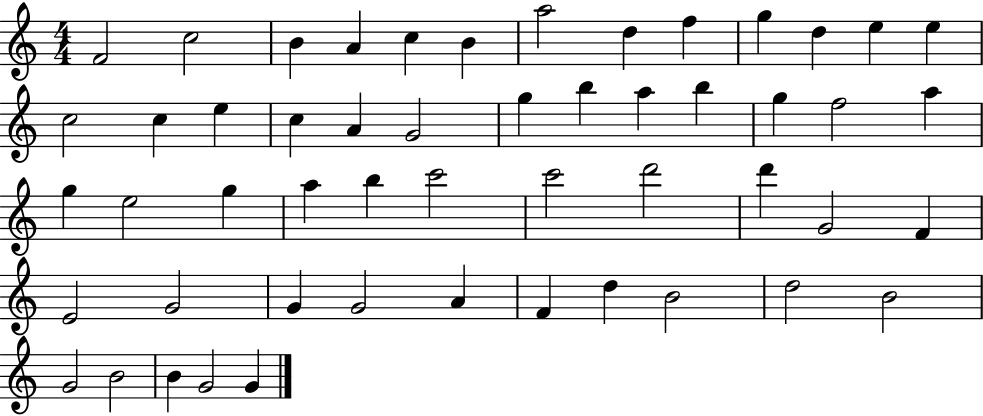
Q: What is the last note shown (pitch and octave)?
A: G4